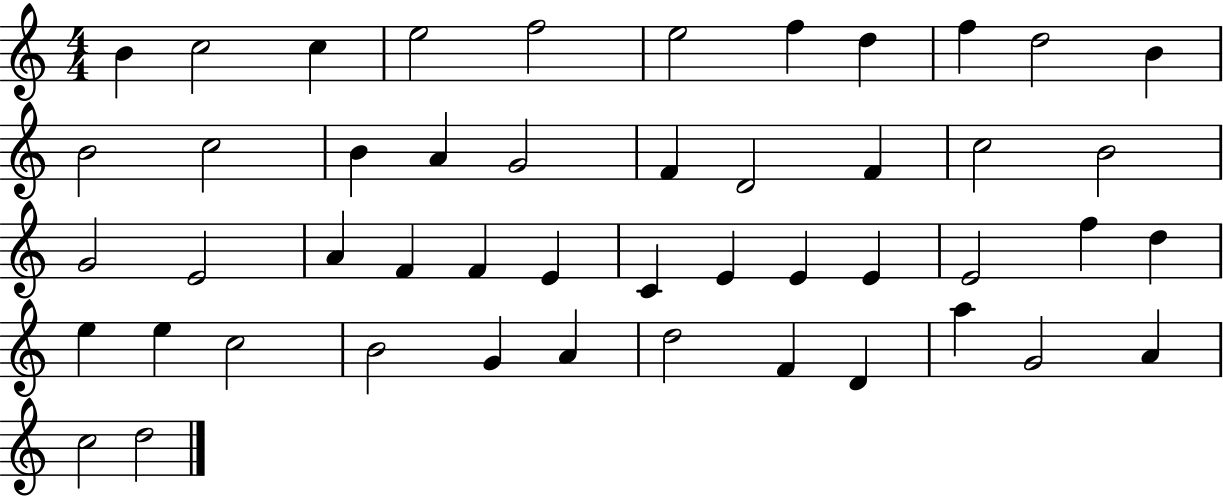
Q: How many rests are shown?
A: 0